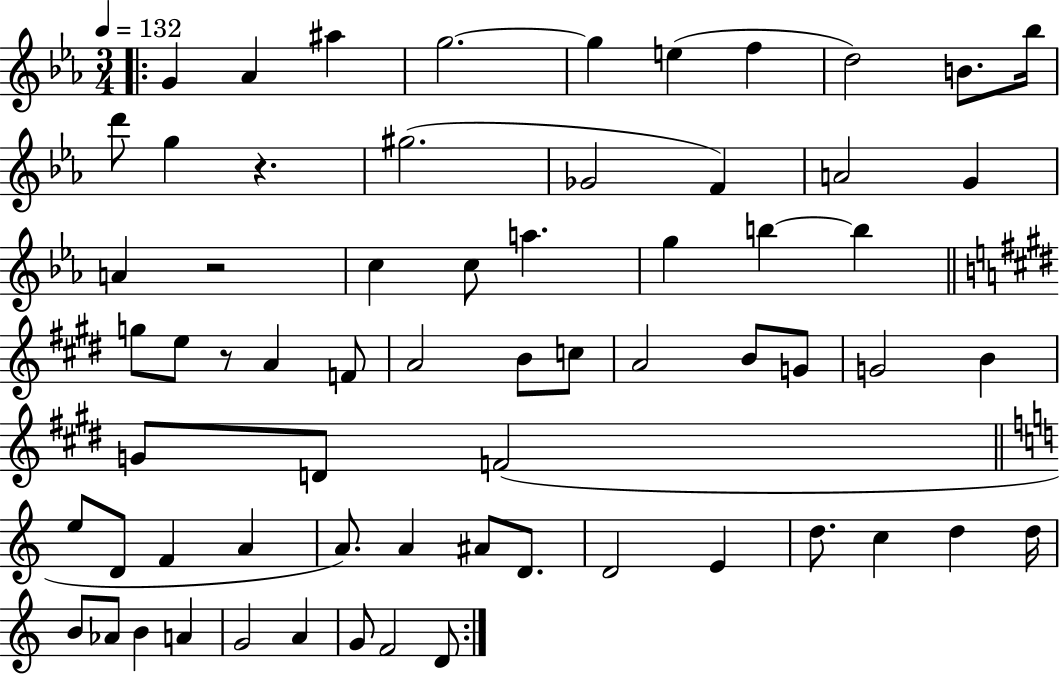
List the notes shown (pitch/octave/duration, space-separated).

G4/q Ab4/q A#5/q G5/h. G5/q E5/q F5/q D5/h B4/e. Bb5/s D6/e G5/q R/q. G#5/h. Gb4/h F4/q A4/h G4/q A4/q R/h C5/q C5/e A5/q. G5/q B5/q B5/q G5/e E5/e R/e A4/q F4/e A4/h B4/e C5/e A4/h B4/e G4/e G4/h B4/q G4/e D4/e F4/h E5/e D4/e F4/q A4/q A4/e. A4/q A#4/e D4/e. D4/h E4/q D5/e. C5/q D5/q D5/s B4/e Ab4/e B4/q A4/q G4/h A4/q G4/e F4/h D4/e